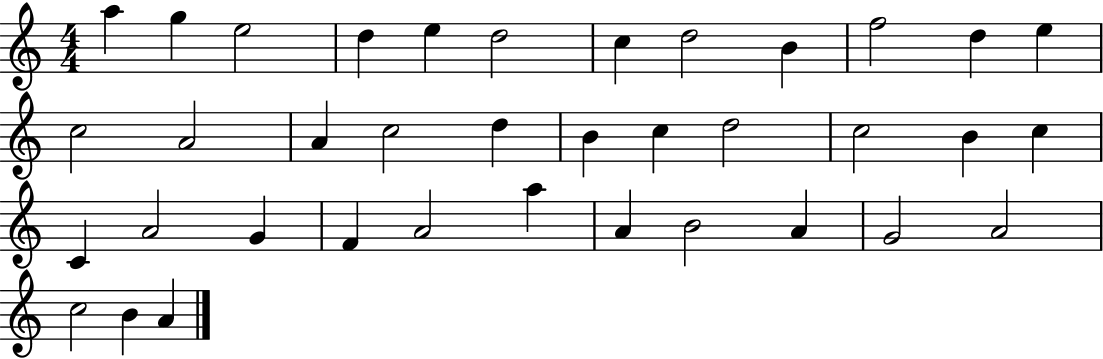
{
  \clef treble
  \numericTimeSignature
  \time 4/4
  \key c \major
  a''4 g''4 e''2 | d''4 e''4 d''2 | c''4 d''2 b'4 | f''2 d''4 e''4 | \break c''2 a'2 | a'4 c''2 d''4 | b'4 c''4 d''2 | c''2 b'4 c''4 | \break c'4 a'2 g'4 | f'4 a'2 a''4 | a'4 b'2 a'4 | g'2 a'2 | \break c''2 b'4 a'4 | \bar "|."
}